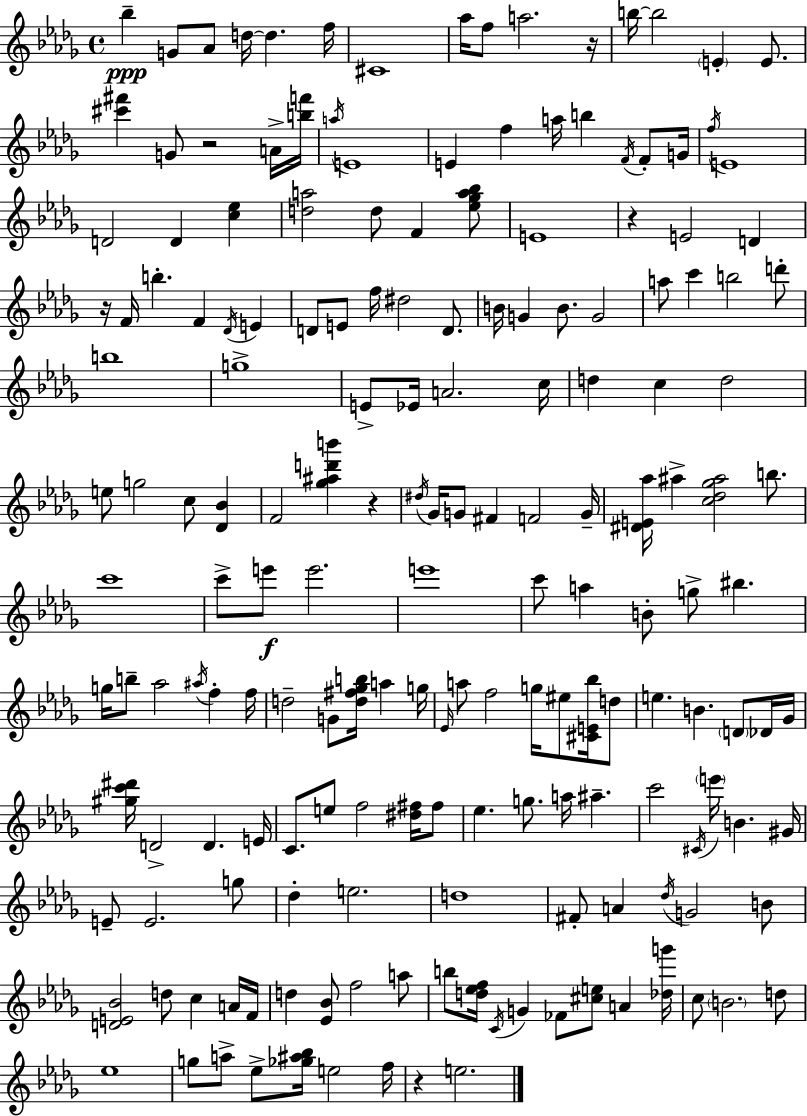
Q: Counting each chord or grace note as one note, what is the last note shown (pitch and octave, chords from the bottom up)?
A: E5